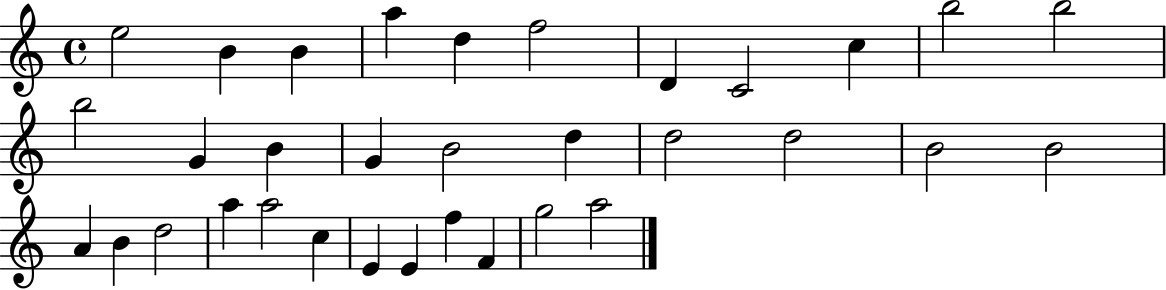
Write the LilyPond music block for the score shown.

{
  \clef treble
  \time 4/4
  \defaultTimeSignature
  \key c \major
  e''2 b'4 b'4 | a''4 d''4 f''2 | d'4 c'2 c''4 | b''2 b''2 | \break b''2 g'4 b'4 | g'4 b'2 d''4 | d''2 d''2 | b'2 b'2 | \break a'4 b'4 d''2 | a''4 a''2 c''4 | e'4 e'4 f''4 f'4 | g''2 a''2 | \break \bar "|."
}